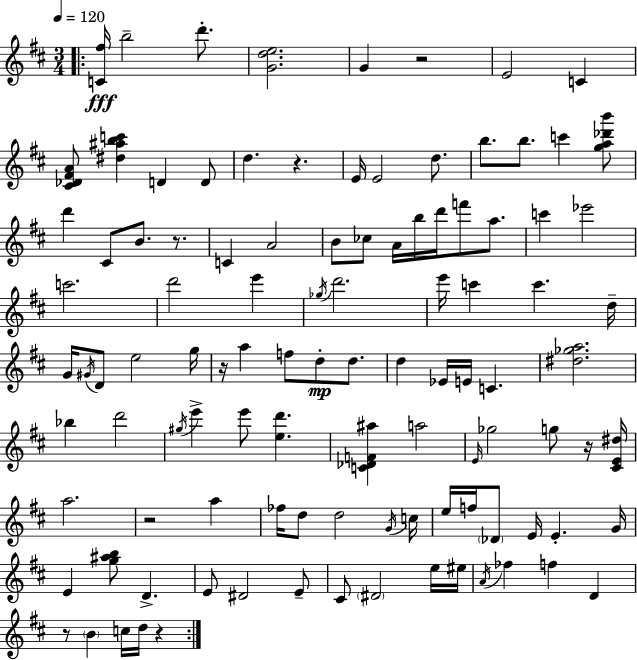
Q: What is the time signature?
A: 3/4